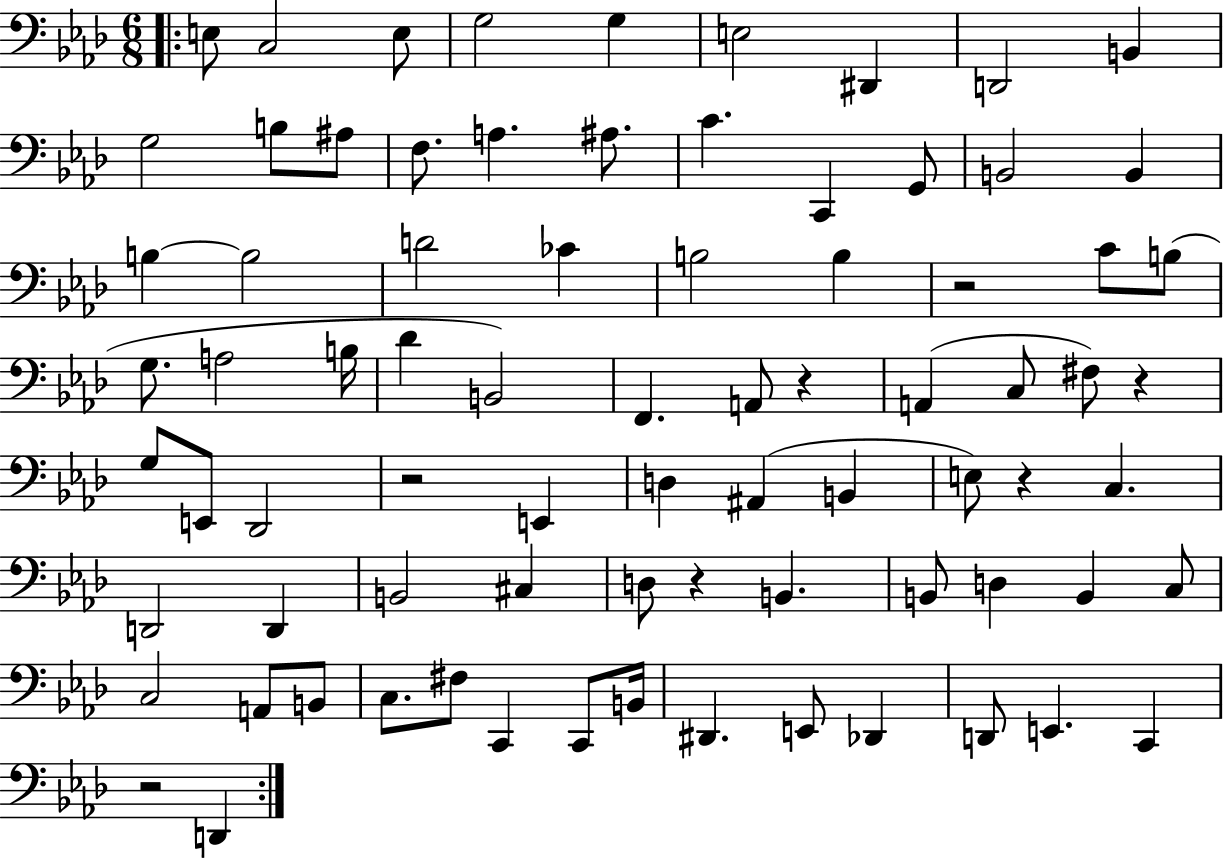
E3/e C3/h E3/e G3/h G3/q E3/h D#2/q D2/h B2/q G3/h B3/e A#3/e F3/e. A3/q. A#3/e. C4/q. C2/q G2/e B2/h B2/q B3/q B3/h D4/h Cb4/q B3/h B3/q R/h C4/e B3/e G3/e. A3/h B3/s Db4/q B2/h F2/q. A2/e R/q A2/q C3/e F#3/e R/q G3/e E2/e Db2/h R/h E2/q D3/q A#2/q B2/q E3/e R/q C3/q. D2/h D2/q B2/h C#3/q D3/e R/q B2/q. B2/e D3/q B2/q C3/e C3/h A2/e B2/e C3/e. F#3/e C2/q C2/e B2/s D#2/q. E2/e Db2/q D2/e E2/q. C2/q R/h D2/q